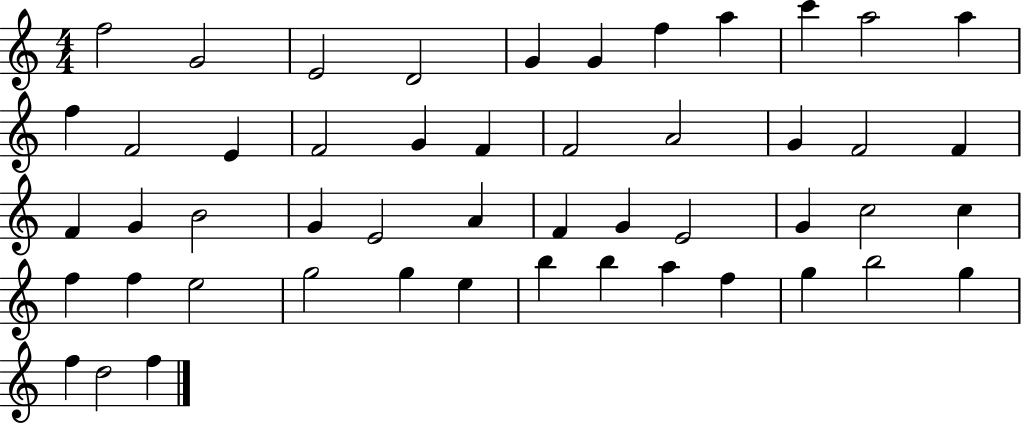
F5/h G4/h E4/h D4/h G4/q G4/q F5/q A5/q C6/q A5/h A5/q F5/q F4/h E4/q F4/h G4/q F4/q F4/h A4/h G4/q F4/h F4/q F4/q G4/q B4/h G4/q E4/h A4/q F4/q G4/q E4/h G4/q C5/h C5/q F5/q F5/q E5/h G5/h G5/q E5/q B5/q B5/q A5/q F5/q G5/q B5/h G5/q F5/q D5/h F5/q